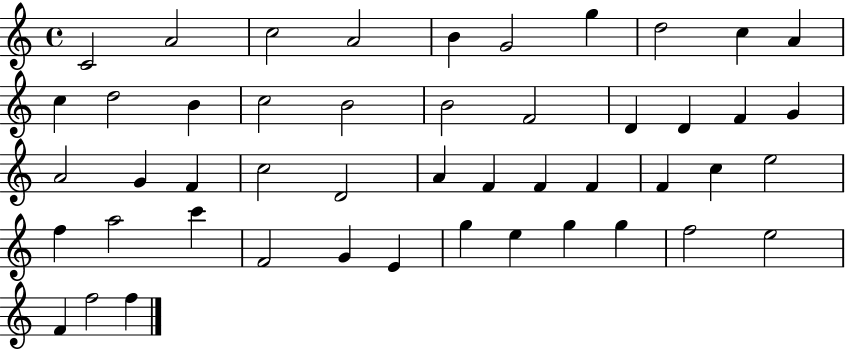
C4/h A4/h C5/h A4/h B4/q G4/h G5/q D5/h C5/q A4/q C5/q D5/h B4/q C5/h B4/h B4/h F4/h D4/q D4/q F4/q G4/q A4/h G4/q F4/q C5/h D4/h A4/q F4/q F4/q F4/q F4/q C5/q E5/h F5/q A5/h C6/q F4/h G4/q E4/q G5/q E5/q G5/q G5/q F5/h E5/h F4/q F5/h F5/q